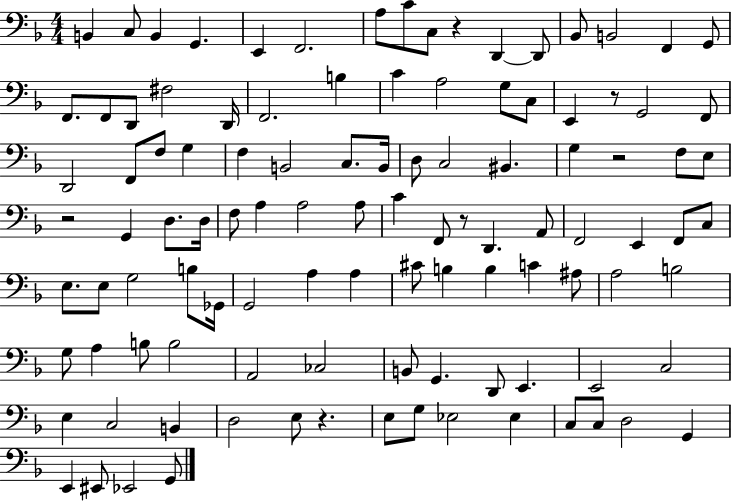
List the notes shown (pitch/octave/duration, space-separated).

B2/q C3/e B2/q G2/q. E2/q F2/h. A3/e C4/e C3/e R/q D2/q D2/e Bb2/e B2/h F2/q G2/e F2/e. F2/e D2/e F#3/h D2/s F2/h. B3/q C4/q A3/h G3/e C3/e E2/q R/e G2/h F2/e D2/h F2/e F3/e G3/q F3/q B2/h C3/e. B2/s D3/e C3/h B#2/q. G3/q R/h F3/e E3/e R/h G2/q D3/e. D3/s F3/e A3/q A3/h A3/e C4/q F2/e R/e D2/q. A2/e F2/h E2/q F2/e C3/e E3/e. E3/e G3/h B3/e Gb2/s G2/h A3/q A3/q C#4/e B3/q B3/q C4/q A#3/e A3/h B3/h G3/e A3/q B3/e B3/h A2/h Cb3/h B2/e G2/q. D2/e E2/q. E2/h C3/h E3/q C3/h B2/q D3/h E3/e R/q. E3/e G3/e Eb3/h Eb3/q C3/e C3/e D3/h G2/q E2/q E#2/e Eb2/h G2/e